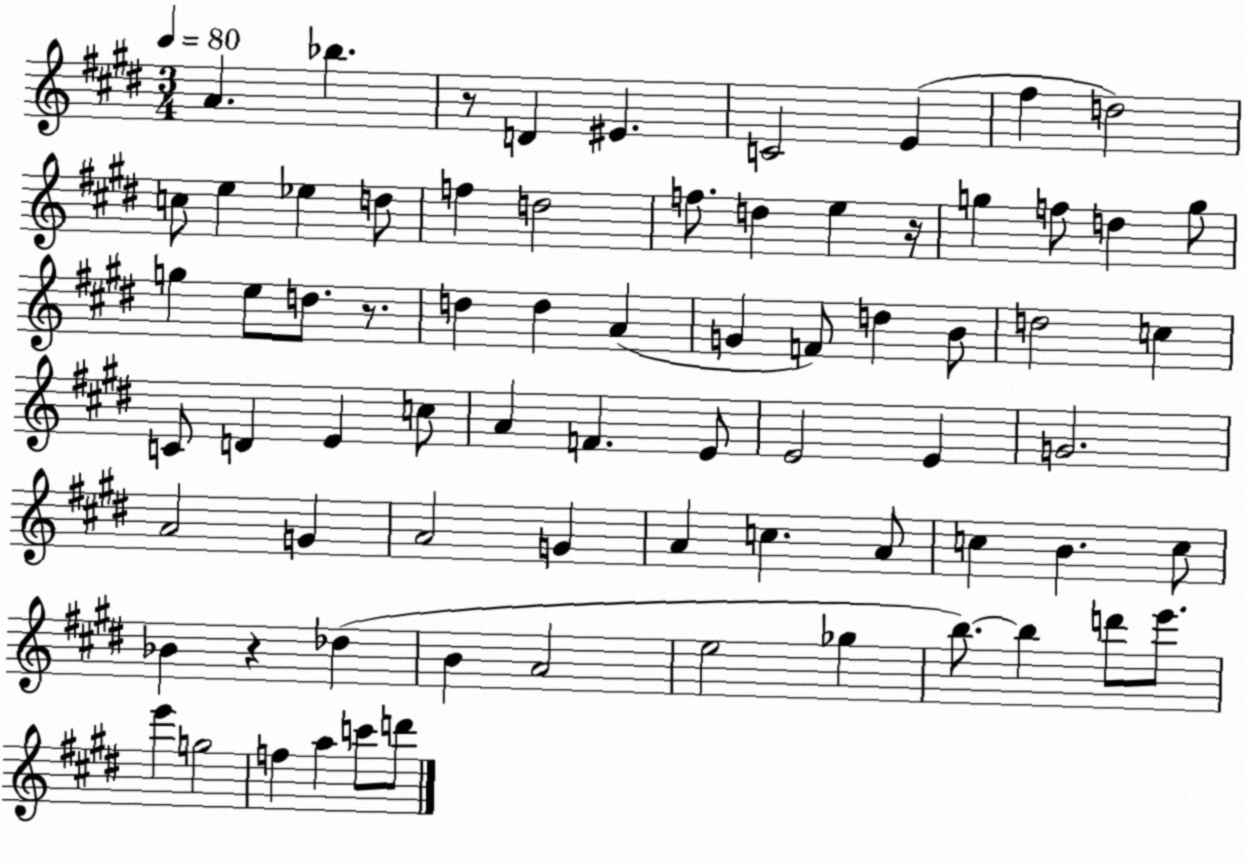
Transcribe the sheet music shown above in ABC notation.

X:1
T:
M:3/4
L:1/8
Q:1/4=80
K:E
A3 _b3 | z =D2 ^E3 | =C4 (E2 | f2 =d4) |
=c e2 _e2 =d | =f2 =d4 | =f3/2 =d2 e2 z/2 | =g2 =f =d2 =g |
=g2 e =d3/2 z3/2 | =d2 =d2 (A2 | =G2 =F) =d2 B | =d4 =c2 |
=C =D2 E2 =c | A2 =F3 E | E4 E2 | =G6 |
A4 =G2 | A4 =G2 | A2 =c3 A | =c2 B3 =c |
_B2 z2 (_d2 | B2 A4 | e4 _g2 | b3/2-) b2 =d' e'3/2 |
e'2 =g4 | =f2 a2 =c' =d' |]